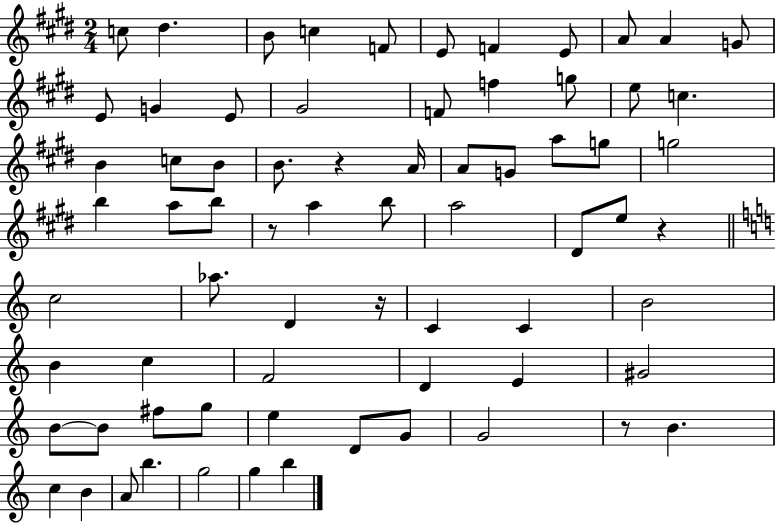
{
  \clef treble
  \numericTimeSignature
  \time 2/4
  \key e \major
  c''8 dis''4. | b'8 c''4 f'8 | e'8 f'4 e'8 | a'8 a'4 g'8 | \break e'8 g'4 e'8 | gis'2 | f'8 f''4 g''8 | e''8 c''4. | \break b'4 c''8 b'8 | b'8. r4 a'16 | a'8 g'8 a''8 g''8 | g''2 | \break b''4 a''8 b''8 | r8 a''4 b''8 | a''2 | dis'8 e''8 r4 | \break \bar "||" \break \key c \major c''2 | aes''8. d'4 r16 | c'4 c'4 | b'2 | \break b'4 c''4 | f'2 | d'4 e'4 | gis'2 | \break b'8~ b'8 fis''8 g''8 | e''4 d'8 g'8 | g'2 | r8 b'4. | \break c''4 b'4 | a'8 b''4. | g''2 | g''4 b''4 | \break \bar "|."
}